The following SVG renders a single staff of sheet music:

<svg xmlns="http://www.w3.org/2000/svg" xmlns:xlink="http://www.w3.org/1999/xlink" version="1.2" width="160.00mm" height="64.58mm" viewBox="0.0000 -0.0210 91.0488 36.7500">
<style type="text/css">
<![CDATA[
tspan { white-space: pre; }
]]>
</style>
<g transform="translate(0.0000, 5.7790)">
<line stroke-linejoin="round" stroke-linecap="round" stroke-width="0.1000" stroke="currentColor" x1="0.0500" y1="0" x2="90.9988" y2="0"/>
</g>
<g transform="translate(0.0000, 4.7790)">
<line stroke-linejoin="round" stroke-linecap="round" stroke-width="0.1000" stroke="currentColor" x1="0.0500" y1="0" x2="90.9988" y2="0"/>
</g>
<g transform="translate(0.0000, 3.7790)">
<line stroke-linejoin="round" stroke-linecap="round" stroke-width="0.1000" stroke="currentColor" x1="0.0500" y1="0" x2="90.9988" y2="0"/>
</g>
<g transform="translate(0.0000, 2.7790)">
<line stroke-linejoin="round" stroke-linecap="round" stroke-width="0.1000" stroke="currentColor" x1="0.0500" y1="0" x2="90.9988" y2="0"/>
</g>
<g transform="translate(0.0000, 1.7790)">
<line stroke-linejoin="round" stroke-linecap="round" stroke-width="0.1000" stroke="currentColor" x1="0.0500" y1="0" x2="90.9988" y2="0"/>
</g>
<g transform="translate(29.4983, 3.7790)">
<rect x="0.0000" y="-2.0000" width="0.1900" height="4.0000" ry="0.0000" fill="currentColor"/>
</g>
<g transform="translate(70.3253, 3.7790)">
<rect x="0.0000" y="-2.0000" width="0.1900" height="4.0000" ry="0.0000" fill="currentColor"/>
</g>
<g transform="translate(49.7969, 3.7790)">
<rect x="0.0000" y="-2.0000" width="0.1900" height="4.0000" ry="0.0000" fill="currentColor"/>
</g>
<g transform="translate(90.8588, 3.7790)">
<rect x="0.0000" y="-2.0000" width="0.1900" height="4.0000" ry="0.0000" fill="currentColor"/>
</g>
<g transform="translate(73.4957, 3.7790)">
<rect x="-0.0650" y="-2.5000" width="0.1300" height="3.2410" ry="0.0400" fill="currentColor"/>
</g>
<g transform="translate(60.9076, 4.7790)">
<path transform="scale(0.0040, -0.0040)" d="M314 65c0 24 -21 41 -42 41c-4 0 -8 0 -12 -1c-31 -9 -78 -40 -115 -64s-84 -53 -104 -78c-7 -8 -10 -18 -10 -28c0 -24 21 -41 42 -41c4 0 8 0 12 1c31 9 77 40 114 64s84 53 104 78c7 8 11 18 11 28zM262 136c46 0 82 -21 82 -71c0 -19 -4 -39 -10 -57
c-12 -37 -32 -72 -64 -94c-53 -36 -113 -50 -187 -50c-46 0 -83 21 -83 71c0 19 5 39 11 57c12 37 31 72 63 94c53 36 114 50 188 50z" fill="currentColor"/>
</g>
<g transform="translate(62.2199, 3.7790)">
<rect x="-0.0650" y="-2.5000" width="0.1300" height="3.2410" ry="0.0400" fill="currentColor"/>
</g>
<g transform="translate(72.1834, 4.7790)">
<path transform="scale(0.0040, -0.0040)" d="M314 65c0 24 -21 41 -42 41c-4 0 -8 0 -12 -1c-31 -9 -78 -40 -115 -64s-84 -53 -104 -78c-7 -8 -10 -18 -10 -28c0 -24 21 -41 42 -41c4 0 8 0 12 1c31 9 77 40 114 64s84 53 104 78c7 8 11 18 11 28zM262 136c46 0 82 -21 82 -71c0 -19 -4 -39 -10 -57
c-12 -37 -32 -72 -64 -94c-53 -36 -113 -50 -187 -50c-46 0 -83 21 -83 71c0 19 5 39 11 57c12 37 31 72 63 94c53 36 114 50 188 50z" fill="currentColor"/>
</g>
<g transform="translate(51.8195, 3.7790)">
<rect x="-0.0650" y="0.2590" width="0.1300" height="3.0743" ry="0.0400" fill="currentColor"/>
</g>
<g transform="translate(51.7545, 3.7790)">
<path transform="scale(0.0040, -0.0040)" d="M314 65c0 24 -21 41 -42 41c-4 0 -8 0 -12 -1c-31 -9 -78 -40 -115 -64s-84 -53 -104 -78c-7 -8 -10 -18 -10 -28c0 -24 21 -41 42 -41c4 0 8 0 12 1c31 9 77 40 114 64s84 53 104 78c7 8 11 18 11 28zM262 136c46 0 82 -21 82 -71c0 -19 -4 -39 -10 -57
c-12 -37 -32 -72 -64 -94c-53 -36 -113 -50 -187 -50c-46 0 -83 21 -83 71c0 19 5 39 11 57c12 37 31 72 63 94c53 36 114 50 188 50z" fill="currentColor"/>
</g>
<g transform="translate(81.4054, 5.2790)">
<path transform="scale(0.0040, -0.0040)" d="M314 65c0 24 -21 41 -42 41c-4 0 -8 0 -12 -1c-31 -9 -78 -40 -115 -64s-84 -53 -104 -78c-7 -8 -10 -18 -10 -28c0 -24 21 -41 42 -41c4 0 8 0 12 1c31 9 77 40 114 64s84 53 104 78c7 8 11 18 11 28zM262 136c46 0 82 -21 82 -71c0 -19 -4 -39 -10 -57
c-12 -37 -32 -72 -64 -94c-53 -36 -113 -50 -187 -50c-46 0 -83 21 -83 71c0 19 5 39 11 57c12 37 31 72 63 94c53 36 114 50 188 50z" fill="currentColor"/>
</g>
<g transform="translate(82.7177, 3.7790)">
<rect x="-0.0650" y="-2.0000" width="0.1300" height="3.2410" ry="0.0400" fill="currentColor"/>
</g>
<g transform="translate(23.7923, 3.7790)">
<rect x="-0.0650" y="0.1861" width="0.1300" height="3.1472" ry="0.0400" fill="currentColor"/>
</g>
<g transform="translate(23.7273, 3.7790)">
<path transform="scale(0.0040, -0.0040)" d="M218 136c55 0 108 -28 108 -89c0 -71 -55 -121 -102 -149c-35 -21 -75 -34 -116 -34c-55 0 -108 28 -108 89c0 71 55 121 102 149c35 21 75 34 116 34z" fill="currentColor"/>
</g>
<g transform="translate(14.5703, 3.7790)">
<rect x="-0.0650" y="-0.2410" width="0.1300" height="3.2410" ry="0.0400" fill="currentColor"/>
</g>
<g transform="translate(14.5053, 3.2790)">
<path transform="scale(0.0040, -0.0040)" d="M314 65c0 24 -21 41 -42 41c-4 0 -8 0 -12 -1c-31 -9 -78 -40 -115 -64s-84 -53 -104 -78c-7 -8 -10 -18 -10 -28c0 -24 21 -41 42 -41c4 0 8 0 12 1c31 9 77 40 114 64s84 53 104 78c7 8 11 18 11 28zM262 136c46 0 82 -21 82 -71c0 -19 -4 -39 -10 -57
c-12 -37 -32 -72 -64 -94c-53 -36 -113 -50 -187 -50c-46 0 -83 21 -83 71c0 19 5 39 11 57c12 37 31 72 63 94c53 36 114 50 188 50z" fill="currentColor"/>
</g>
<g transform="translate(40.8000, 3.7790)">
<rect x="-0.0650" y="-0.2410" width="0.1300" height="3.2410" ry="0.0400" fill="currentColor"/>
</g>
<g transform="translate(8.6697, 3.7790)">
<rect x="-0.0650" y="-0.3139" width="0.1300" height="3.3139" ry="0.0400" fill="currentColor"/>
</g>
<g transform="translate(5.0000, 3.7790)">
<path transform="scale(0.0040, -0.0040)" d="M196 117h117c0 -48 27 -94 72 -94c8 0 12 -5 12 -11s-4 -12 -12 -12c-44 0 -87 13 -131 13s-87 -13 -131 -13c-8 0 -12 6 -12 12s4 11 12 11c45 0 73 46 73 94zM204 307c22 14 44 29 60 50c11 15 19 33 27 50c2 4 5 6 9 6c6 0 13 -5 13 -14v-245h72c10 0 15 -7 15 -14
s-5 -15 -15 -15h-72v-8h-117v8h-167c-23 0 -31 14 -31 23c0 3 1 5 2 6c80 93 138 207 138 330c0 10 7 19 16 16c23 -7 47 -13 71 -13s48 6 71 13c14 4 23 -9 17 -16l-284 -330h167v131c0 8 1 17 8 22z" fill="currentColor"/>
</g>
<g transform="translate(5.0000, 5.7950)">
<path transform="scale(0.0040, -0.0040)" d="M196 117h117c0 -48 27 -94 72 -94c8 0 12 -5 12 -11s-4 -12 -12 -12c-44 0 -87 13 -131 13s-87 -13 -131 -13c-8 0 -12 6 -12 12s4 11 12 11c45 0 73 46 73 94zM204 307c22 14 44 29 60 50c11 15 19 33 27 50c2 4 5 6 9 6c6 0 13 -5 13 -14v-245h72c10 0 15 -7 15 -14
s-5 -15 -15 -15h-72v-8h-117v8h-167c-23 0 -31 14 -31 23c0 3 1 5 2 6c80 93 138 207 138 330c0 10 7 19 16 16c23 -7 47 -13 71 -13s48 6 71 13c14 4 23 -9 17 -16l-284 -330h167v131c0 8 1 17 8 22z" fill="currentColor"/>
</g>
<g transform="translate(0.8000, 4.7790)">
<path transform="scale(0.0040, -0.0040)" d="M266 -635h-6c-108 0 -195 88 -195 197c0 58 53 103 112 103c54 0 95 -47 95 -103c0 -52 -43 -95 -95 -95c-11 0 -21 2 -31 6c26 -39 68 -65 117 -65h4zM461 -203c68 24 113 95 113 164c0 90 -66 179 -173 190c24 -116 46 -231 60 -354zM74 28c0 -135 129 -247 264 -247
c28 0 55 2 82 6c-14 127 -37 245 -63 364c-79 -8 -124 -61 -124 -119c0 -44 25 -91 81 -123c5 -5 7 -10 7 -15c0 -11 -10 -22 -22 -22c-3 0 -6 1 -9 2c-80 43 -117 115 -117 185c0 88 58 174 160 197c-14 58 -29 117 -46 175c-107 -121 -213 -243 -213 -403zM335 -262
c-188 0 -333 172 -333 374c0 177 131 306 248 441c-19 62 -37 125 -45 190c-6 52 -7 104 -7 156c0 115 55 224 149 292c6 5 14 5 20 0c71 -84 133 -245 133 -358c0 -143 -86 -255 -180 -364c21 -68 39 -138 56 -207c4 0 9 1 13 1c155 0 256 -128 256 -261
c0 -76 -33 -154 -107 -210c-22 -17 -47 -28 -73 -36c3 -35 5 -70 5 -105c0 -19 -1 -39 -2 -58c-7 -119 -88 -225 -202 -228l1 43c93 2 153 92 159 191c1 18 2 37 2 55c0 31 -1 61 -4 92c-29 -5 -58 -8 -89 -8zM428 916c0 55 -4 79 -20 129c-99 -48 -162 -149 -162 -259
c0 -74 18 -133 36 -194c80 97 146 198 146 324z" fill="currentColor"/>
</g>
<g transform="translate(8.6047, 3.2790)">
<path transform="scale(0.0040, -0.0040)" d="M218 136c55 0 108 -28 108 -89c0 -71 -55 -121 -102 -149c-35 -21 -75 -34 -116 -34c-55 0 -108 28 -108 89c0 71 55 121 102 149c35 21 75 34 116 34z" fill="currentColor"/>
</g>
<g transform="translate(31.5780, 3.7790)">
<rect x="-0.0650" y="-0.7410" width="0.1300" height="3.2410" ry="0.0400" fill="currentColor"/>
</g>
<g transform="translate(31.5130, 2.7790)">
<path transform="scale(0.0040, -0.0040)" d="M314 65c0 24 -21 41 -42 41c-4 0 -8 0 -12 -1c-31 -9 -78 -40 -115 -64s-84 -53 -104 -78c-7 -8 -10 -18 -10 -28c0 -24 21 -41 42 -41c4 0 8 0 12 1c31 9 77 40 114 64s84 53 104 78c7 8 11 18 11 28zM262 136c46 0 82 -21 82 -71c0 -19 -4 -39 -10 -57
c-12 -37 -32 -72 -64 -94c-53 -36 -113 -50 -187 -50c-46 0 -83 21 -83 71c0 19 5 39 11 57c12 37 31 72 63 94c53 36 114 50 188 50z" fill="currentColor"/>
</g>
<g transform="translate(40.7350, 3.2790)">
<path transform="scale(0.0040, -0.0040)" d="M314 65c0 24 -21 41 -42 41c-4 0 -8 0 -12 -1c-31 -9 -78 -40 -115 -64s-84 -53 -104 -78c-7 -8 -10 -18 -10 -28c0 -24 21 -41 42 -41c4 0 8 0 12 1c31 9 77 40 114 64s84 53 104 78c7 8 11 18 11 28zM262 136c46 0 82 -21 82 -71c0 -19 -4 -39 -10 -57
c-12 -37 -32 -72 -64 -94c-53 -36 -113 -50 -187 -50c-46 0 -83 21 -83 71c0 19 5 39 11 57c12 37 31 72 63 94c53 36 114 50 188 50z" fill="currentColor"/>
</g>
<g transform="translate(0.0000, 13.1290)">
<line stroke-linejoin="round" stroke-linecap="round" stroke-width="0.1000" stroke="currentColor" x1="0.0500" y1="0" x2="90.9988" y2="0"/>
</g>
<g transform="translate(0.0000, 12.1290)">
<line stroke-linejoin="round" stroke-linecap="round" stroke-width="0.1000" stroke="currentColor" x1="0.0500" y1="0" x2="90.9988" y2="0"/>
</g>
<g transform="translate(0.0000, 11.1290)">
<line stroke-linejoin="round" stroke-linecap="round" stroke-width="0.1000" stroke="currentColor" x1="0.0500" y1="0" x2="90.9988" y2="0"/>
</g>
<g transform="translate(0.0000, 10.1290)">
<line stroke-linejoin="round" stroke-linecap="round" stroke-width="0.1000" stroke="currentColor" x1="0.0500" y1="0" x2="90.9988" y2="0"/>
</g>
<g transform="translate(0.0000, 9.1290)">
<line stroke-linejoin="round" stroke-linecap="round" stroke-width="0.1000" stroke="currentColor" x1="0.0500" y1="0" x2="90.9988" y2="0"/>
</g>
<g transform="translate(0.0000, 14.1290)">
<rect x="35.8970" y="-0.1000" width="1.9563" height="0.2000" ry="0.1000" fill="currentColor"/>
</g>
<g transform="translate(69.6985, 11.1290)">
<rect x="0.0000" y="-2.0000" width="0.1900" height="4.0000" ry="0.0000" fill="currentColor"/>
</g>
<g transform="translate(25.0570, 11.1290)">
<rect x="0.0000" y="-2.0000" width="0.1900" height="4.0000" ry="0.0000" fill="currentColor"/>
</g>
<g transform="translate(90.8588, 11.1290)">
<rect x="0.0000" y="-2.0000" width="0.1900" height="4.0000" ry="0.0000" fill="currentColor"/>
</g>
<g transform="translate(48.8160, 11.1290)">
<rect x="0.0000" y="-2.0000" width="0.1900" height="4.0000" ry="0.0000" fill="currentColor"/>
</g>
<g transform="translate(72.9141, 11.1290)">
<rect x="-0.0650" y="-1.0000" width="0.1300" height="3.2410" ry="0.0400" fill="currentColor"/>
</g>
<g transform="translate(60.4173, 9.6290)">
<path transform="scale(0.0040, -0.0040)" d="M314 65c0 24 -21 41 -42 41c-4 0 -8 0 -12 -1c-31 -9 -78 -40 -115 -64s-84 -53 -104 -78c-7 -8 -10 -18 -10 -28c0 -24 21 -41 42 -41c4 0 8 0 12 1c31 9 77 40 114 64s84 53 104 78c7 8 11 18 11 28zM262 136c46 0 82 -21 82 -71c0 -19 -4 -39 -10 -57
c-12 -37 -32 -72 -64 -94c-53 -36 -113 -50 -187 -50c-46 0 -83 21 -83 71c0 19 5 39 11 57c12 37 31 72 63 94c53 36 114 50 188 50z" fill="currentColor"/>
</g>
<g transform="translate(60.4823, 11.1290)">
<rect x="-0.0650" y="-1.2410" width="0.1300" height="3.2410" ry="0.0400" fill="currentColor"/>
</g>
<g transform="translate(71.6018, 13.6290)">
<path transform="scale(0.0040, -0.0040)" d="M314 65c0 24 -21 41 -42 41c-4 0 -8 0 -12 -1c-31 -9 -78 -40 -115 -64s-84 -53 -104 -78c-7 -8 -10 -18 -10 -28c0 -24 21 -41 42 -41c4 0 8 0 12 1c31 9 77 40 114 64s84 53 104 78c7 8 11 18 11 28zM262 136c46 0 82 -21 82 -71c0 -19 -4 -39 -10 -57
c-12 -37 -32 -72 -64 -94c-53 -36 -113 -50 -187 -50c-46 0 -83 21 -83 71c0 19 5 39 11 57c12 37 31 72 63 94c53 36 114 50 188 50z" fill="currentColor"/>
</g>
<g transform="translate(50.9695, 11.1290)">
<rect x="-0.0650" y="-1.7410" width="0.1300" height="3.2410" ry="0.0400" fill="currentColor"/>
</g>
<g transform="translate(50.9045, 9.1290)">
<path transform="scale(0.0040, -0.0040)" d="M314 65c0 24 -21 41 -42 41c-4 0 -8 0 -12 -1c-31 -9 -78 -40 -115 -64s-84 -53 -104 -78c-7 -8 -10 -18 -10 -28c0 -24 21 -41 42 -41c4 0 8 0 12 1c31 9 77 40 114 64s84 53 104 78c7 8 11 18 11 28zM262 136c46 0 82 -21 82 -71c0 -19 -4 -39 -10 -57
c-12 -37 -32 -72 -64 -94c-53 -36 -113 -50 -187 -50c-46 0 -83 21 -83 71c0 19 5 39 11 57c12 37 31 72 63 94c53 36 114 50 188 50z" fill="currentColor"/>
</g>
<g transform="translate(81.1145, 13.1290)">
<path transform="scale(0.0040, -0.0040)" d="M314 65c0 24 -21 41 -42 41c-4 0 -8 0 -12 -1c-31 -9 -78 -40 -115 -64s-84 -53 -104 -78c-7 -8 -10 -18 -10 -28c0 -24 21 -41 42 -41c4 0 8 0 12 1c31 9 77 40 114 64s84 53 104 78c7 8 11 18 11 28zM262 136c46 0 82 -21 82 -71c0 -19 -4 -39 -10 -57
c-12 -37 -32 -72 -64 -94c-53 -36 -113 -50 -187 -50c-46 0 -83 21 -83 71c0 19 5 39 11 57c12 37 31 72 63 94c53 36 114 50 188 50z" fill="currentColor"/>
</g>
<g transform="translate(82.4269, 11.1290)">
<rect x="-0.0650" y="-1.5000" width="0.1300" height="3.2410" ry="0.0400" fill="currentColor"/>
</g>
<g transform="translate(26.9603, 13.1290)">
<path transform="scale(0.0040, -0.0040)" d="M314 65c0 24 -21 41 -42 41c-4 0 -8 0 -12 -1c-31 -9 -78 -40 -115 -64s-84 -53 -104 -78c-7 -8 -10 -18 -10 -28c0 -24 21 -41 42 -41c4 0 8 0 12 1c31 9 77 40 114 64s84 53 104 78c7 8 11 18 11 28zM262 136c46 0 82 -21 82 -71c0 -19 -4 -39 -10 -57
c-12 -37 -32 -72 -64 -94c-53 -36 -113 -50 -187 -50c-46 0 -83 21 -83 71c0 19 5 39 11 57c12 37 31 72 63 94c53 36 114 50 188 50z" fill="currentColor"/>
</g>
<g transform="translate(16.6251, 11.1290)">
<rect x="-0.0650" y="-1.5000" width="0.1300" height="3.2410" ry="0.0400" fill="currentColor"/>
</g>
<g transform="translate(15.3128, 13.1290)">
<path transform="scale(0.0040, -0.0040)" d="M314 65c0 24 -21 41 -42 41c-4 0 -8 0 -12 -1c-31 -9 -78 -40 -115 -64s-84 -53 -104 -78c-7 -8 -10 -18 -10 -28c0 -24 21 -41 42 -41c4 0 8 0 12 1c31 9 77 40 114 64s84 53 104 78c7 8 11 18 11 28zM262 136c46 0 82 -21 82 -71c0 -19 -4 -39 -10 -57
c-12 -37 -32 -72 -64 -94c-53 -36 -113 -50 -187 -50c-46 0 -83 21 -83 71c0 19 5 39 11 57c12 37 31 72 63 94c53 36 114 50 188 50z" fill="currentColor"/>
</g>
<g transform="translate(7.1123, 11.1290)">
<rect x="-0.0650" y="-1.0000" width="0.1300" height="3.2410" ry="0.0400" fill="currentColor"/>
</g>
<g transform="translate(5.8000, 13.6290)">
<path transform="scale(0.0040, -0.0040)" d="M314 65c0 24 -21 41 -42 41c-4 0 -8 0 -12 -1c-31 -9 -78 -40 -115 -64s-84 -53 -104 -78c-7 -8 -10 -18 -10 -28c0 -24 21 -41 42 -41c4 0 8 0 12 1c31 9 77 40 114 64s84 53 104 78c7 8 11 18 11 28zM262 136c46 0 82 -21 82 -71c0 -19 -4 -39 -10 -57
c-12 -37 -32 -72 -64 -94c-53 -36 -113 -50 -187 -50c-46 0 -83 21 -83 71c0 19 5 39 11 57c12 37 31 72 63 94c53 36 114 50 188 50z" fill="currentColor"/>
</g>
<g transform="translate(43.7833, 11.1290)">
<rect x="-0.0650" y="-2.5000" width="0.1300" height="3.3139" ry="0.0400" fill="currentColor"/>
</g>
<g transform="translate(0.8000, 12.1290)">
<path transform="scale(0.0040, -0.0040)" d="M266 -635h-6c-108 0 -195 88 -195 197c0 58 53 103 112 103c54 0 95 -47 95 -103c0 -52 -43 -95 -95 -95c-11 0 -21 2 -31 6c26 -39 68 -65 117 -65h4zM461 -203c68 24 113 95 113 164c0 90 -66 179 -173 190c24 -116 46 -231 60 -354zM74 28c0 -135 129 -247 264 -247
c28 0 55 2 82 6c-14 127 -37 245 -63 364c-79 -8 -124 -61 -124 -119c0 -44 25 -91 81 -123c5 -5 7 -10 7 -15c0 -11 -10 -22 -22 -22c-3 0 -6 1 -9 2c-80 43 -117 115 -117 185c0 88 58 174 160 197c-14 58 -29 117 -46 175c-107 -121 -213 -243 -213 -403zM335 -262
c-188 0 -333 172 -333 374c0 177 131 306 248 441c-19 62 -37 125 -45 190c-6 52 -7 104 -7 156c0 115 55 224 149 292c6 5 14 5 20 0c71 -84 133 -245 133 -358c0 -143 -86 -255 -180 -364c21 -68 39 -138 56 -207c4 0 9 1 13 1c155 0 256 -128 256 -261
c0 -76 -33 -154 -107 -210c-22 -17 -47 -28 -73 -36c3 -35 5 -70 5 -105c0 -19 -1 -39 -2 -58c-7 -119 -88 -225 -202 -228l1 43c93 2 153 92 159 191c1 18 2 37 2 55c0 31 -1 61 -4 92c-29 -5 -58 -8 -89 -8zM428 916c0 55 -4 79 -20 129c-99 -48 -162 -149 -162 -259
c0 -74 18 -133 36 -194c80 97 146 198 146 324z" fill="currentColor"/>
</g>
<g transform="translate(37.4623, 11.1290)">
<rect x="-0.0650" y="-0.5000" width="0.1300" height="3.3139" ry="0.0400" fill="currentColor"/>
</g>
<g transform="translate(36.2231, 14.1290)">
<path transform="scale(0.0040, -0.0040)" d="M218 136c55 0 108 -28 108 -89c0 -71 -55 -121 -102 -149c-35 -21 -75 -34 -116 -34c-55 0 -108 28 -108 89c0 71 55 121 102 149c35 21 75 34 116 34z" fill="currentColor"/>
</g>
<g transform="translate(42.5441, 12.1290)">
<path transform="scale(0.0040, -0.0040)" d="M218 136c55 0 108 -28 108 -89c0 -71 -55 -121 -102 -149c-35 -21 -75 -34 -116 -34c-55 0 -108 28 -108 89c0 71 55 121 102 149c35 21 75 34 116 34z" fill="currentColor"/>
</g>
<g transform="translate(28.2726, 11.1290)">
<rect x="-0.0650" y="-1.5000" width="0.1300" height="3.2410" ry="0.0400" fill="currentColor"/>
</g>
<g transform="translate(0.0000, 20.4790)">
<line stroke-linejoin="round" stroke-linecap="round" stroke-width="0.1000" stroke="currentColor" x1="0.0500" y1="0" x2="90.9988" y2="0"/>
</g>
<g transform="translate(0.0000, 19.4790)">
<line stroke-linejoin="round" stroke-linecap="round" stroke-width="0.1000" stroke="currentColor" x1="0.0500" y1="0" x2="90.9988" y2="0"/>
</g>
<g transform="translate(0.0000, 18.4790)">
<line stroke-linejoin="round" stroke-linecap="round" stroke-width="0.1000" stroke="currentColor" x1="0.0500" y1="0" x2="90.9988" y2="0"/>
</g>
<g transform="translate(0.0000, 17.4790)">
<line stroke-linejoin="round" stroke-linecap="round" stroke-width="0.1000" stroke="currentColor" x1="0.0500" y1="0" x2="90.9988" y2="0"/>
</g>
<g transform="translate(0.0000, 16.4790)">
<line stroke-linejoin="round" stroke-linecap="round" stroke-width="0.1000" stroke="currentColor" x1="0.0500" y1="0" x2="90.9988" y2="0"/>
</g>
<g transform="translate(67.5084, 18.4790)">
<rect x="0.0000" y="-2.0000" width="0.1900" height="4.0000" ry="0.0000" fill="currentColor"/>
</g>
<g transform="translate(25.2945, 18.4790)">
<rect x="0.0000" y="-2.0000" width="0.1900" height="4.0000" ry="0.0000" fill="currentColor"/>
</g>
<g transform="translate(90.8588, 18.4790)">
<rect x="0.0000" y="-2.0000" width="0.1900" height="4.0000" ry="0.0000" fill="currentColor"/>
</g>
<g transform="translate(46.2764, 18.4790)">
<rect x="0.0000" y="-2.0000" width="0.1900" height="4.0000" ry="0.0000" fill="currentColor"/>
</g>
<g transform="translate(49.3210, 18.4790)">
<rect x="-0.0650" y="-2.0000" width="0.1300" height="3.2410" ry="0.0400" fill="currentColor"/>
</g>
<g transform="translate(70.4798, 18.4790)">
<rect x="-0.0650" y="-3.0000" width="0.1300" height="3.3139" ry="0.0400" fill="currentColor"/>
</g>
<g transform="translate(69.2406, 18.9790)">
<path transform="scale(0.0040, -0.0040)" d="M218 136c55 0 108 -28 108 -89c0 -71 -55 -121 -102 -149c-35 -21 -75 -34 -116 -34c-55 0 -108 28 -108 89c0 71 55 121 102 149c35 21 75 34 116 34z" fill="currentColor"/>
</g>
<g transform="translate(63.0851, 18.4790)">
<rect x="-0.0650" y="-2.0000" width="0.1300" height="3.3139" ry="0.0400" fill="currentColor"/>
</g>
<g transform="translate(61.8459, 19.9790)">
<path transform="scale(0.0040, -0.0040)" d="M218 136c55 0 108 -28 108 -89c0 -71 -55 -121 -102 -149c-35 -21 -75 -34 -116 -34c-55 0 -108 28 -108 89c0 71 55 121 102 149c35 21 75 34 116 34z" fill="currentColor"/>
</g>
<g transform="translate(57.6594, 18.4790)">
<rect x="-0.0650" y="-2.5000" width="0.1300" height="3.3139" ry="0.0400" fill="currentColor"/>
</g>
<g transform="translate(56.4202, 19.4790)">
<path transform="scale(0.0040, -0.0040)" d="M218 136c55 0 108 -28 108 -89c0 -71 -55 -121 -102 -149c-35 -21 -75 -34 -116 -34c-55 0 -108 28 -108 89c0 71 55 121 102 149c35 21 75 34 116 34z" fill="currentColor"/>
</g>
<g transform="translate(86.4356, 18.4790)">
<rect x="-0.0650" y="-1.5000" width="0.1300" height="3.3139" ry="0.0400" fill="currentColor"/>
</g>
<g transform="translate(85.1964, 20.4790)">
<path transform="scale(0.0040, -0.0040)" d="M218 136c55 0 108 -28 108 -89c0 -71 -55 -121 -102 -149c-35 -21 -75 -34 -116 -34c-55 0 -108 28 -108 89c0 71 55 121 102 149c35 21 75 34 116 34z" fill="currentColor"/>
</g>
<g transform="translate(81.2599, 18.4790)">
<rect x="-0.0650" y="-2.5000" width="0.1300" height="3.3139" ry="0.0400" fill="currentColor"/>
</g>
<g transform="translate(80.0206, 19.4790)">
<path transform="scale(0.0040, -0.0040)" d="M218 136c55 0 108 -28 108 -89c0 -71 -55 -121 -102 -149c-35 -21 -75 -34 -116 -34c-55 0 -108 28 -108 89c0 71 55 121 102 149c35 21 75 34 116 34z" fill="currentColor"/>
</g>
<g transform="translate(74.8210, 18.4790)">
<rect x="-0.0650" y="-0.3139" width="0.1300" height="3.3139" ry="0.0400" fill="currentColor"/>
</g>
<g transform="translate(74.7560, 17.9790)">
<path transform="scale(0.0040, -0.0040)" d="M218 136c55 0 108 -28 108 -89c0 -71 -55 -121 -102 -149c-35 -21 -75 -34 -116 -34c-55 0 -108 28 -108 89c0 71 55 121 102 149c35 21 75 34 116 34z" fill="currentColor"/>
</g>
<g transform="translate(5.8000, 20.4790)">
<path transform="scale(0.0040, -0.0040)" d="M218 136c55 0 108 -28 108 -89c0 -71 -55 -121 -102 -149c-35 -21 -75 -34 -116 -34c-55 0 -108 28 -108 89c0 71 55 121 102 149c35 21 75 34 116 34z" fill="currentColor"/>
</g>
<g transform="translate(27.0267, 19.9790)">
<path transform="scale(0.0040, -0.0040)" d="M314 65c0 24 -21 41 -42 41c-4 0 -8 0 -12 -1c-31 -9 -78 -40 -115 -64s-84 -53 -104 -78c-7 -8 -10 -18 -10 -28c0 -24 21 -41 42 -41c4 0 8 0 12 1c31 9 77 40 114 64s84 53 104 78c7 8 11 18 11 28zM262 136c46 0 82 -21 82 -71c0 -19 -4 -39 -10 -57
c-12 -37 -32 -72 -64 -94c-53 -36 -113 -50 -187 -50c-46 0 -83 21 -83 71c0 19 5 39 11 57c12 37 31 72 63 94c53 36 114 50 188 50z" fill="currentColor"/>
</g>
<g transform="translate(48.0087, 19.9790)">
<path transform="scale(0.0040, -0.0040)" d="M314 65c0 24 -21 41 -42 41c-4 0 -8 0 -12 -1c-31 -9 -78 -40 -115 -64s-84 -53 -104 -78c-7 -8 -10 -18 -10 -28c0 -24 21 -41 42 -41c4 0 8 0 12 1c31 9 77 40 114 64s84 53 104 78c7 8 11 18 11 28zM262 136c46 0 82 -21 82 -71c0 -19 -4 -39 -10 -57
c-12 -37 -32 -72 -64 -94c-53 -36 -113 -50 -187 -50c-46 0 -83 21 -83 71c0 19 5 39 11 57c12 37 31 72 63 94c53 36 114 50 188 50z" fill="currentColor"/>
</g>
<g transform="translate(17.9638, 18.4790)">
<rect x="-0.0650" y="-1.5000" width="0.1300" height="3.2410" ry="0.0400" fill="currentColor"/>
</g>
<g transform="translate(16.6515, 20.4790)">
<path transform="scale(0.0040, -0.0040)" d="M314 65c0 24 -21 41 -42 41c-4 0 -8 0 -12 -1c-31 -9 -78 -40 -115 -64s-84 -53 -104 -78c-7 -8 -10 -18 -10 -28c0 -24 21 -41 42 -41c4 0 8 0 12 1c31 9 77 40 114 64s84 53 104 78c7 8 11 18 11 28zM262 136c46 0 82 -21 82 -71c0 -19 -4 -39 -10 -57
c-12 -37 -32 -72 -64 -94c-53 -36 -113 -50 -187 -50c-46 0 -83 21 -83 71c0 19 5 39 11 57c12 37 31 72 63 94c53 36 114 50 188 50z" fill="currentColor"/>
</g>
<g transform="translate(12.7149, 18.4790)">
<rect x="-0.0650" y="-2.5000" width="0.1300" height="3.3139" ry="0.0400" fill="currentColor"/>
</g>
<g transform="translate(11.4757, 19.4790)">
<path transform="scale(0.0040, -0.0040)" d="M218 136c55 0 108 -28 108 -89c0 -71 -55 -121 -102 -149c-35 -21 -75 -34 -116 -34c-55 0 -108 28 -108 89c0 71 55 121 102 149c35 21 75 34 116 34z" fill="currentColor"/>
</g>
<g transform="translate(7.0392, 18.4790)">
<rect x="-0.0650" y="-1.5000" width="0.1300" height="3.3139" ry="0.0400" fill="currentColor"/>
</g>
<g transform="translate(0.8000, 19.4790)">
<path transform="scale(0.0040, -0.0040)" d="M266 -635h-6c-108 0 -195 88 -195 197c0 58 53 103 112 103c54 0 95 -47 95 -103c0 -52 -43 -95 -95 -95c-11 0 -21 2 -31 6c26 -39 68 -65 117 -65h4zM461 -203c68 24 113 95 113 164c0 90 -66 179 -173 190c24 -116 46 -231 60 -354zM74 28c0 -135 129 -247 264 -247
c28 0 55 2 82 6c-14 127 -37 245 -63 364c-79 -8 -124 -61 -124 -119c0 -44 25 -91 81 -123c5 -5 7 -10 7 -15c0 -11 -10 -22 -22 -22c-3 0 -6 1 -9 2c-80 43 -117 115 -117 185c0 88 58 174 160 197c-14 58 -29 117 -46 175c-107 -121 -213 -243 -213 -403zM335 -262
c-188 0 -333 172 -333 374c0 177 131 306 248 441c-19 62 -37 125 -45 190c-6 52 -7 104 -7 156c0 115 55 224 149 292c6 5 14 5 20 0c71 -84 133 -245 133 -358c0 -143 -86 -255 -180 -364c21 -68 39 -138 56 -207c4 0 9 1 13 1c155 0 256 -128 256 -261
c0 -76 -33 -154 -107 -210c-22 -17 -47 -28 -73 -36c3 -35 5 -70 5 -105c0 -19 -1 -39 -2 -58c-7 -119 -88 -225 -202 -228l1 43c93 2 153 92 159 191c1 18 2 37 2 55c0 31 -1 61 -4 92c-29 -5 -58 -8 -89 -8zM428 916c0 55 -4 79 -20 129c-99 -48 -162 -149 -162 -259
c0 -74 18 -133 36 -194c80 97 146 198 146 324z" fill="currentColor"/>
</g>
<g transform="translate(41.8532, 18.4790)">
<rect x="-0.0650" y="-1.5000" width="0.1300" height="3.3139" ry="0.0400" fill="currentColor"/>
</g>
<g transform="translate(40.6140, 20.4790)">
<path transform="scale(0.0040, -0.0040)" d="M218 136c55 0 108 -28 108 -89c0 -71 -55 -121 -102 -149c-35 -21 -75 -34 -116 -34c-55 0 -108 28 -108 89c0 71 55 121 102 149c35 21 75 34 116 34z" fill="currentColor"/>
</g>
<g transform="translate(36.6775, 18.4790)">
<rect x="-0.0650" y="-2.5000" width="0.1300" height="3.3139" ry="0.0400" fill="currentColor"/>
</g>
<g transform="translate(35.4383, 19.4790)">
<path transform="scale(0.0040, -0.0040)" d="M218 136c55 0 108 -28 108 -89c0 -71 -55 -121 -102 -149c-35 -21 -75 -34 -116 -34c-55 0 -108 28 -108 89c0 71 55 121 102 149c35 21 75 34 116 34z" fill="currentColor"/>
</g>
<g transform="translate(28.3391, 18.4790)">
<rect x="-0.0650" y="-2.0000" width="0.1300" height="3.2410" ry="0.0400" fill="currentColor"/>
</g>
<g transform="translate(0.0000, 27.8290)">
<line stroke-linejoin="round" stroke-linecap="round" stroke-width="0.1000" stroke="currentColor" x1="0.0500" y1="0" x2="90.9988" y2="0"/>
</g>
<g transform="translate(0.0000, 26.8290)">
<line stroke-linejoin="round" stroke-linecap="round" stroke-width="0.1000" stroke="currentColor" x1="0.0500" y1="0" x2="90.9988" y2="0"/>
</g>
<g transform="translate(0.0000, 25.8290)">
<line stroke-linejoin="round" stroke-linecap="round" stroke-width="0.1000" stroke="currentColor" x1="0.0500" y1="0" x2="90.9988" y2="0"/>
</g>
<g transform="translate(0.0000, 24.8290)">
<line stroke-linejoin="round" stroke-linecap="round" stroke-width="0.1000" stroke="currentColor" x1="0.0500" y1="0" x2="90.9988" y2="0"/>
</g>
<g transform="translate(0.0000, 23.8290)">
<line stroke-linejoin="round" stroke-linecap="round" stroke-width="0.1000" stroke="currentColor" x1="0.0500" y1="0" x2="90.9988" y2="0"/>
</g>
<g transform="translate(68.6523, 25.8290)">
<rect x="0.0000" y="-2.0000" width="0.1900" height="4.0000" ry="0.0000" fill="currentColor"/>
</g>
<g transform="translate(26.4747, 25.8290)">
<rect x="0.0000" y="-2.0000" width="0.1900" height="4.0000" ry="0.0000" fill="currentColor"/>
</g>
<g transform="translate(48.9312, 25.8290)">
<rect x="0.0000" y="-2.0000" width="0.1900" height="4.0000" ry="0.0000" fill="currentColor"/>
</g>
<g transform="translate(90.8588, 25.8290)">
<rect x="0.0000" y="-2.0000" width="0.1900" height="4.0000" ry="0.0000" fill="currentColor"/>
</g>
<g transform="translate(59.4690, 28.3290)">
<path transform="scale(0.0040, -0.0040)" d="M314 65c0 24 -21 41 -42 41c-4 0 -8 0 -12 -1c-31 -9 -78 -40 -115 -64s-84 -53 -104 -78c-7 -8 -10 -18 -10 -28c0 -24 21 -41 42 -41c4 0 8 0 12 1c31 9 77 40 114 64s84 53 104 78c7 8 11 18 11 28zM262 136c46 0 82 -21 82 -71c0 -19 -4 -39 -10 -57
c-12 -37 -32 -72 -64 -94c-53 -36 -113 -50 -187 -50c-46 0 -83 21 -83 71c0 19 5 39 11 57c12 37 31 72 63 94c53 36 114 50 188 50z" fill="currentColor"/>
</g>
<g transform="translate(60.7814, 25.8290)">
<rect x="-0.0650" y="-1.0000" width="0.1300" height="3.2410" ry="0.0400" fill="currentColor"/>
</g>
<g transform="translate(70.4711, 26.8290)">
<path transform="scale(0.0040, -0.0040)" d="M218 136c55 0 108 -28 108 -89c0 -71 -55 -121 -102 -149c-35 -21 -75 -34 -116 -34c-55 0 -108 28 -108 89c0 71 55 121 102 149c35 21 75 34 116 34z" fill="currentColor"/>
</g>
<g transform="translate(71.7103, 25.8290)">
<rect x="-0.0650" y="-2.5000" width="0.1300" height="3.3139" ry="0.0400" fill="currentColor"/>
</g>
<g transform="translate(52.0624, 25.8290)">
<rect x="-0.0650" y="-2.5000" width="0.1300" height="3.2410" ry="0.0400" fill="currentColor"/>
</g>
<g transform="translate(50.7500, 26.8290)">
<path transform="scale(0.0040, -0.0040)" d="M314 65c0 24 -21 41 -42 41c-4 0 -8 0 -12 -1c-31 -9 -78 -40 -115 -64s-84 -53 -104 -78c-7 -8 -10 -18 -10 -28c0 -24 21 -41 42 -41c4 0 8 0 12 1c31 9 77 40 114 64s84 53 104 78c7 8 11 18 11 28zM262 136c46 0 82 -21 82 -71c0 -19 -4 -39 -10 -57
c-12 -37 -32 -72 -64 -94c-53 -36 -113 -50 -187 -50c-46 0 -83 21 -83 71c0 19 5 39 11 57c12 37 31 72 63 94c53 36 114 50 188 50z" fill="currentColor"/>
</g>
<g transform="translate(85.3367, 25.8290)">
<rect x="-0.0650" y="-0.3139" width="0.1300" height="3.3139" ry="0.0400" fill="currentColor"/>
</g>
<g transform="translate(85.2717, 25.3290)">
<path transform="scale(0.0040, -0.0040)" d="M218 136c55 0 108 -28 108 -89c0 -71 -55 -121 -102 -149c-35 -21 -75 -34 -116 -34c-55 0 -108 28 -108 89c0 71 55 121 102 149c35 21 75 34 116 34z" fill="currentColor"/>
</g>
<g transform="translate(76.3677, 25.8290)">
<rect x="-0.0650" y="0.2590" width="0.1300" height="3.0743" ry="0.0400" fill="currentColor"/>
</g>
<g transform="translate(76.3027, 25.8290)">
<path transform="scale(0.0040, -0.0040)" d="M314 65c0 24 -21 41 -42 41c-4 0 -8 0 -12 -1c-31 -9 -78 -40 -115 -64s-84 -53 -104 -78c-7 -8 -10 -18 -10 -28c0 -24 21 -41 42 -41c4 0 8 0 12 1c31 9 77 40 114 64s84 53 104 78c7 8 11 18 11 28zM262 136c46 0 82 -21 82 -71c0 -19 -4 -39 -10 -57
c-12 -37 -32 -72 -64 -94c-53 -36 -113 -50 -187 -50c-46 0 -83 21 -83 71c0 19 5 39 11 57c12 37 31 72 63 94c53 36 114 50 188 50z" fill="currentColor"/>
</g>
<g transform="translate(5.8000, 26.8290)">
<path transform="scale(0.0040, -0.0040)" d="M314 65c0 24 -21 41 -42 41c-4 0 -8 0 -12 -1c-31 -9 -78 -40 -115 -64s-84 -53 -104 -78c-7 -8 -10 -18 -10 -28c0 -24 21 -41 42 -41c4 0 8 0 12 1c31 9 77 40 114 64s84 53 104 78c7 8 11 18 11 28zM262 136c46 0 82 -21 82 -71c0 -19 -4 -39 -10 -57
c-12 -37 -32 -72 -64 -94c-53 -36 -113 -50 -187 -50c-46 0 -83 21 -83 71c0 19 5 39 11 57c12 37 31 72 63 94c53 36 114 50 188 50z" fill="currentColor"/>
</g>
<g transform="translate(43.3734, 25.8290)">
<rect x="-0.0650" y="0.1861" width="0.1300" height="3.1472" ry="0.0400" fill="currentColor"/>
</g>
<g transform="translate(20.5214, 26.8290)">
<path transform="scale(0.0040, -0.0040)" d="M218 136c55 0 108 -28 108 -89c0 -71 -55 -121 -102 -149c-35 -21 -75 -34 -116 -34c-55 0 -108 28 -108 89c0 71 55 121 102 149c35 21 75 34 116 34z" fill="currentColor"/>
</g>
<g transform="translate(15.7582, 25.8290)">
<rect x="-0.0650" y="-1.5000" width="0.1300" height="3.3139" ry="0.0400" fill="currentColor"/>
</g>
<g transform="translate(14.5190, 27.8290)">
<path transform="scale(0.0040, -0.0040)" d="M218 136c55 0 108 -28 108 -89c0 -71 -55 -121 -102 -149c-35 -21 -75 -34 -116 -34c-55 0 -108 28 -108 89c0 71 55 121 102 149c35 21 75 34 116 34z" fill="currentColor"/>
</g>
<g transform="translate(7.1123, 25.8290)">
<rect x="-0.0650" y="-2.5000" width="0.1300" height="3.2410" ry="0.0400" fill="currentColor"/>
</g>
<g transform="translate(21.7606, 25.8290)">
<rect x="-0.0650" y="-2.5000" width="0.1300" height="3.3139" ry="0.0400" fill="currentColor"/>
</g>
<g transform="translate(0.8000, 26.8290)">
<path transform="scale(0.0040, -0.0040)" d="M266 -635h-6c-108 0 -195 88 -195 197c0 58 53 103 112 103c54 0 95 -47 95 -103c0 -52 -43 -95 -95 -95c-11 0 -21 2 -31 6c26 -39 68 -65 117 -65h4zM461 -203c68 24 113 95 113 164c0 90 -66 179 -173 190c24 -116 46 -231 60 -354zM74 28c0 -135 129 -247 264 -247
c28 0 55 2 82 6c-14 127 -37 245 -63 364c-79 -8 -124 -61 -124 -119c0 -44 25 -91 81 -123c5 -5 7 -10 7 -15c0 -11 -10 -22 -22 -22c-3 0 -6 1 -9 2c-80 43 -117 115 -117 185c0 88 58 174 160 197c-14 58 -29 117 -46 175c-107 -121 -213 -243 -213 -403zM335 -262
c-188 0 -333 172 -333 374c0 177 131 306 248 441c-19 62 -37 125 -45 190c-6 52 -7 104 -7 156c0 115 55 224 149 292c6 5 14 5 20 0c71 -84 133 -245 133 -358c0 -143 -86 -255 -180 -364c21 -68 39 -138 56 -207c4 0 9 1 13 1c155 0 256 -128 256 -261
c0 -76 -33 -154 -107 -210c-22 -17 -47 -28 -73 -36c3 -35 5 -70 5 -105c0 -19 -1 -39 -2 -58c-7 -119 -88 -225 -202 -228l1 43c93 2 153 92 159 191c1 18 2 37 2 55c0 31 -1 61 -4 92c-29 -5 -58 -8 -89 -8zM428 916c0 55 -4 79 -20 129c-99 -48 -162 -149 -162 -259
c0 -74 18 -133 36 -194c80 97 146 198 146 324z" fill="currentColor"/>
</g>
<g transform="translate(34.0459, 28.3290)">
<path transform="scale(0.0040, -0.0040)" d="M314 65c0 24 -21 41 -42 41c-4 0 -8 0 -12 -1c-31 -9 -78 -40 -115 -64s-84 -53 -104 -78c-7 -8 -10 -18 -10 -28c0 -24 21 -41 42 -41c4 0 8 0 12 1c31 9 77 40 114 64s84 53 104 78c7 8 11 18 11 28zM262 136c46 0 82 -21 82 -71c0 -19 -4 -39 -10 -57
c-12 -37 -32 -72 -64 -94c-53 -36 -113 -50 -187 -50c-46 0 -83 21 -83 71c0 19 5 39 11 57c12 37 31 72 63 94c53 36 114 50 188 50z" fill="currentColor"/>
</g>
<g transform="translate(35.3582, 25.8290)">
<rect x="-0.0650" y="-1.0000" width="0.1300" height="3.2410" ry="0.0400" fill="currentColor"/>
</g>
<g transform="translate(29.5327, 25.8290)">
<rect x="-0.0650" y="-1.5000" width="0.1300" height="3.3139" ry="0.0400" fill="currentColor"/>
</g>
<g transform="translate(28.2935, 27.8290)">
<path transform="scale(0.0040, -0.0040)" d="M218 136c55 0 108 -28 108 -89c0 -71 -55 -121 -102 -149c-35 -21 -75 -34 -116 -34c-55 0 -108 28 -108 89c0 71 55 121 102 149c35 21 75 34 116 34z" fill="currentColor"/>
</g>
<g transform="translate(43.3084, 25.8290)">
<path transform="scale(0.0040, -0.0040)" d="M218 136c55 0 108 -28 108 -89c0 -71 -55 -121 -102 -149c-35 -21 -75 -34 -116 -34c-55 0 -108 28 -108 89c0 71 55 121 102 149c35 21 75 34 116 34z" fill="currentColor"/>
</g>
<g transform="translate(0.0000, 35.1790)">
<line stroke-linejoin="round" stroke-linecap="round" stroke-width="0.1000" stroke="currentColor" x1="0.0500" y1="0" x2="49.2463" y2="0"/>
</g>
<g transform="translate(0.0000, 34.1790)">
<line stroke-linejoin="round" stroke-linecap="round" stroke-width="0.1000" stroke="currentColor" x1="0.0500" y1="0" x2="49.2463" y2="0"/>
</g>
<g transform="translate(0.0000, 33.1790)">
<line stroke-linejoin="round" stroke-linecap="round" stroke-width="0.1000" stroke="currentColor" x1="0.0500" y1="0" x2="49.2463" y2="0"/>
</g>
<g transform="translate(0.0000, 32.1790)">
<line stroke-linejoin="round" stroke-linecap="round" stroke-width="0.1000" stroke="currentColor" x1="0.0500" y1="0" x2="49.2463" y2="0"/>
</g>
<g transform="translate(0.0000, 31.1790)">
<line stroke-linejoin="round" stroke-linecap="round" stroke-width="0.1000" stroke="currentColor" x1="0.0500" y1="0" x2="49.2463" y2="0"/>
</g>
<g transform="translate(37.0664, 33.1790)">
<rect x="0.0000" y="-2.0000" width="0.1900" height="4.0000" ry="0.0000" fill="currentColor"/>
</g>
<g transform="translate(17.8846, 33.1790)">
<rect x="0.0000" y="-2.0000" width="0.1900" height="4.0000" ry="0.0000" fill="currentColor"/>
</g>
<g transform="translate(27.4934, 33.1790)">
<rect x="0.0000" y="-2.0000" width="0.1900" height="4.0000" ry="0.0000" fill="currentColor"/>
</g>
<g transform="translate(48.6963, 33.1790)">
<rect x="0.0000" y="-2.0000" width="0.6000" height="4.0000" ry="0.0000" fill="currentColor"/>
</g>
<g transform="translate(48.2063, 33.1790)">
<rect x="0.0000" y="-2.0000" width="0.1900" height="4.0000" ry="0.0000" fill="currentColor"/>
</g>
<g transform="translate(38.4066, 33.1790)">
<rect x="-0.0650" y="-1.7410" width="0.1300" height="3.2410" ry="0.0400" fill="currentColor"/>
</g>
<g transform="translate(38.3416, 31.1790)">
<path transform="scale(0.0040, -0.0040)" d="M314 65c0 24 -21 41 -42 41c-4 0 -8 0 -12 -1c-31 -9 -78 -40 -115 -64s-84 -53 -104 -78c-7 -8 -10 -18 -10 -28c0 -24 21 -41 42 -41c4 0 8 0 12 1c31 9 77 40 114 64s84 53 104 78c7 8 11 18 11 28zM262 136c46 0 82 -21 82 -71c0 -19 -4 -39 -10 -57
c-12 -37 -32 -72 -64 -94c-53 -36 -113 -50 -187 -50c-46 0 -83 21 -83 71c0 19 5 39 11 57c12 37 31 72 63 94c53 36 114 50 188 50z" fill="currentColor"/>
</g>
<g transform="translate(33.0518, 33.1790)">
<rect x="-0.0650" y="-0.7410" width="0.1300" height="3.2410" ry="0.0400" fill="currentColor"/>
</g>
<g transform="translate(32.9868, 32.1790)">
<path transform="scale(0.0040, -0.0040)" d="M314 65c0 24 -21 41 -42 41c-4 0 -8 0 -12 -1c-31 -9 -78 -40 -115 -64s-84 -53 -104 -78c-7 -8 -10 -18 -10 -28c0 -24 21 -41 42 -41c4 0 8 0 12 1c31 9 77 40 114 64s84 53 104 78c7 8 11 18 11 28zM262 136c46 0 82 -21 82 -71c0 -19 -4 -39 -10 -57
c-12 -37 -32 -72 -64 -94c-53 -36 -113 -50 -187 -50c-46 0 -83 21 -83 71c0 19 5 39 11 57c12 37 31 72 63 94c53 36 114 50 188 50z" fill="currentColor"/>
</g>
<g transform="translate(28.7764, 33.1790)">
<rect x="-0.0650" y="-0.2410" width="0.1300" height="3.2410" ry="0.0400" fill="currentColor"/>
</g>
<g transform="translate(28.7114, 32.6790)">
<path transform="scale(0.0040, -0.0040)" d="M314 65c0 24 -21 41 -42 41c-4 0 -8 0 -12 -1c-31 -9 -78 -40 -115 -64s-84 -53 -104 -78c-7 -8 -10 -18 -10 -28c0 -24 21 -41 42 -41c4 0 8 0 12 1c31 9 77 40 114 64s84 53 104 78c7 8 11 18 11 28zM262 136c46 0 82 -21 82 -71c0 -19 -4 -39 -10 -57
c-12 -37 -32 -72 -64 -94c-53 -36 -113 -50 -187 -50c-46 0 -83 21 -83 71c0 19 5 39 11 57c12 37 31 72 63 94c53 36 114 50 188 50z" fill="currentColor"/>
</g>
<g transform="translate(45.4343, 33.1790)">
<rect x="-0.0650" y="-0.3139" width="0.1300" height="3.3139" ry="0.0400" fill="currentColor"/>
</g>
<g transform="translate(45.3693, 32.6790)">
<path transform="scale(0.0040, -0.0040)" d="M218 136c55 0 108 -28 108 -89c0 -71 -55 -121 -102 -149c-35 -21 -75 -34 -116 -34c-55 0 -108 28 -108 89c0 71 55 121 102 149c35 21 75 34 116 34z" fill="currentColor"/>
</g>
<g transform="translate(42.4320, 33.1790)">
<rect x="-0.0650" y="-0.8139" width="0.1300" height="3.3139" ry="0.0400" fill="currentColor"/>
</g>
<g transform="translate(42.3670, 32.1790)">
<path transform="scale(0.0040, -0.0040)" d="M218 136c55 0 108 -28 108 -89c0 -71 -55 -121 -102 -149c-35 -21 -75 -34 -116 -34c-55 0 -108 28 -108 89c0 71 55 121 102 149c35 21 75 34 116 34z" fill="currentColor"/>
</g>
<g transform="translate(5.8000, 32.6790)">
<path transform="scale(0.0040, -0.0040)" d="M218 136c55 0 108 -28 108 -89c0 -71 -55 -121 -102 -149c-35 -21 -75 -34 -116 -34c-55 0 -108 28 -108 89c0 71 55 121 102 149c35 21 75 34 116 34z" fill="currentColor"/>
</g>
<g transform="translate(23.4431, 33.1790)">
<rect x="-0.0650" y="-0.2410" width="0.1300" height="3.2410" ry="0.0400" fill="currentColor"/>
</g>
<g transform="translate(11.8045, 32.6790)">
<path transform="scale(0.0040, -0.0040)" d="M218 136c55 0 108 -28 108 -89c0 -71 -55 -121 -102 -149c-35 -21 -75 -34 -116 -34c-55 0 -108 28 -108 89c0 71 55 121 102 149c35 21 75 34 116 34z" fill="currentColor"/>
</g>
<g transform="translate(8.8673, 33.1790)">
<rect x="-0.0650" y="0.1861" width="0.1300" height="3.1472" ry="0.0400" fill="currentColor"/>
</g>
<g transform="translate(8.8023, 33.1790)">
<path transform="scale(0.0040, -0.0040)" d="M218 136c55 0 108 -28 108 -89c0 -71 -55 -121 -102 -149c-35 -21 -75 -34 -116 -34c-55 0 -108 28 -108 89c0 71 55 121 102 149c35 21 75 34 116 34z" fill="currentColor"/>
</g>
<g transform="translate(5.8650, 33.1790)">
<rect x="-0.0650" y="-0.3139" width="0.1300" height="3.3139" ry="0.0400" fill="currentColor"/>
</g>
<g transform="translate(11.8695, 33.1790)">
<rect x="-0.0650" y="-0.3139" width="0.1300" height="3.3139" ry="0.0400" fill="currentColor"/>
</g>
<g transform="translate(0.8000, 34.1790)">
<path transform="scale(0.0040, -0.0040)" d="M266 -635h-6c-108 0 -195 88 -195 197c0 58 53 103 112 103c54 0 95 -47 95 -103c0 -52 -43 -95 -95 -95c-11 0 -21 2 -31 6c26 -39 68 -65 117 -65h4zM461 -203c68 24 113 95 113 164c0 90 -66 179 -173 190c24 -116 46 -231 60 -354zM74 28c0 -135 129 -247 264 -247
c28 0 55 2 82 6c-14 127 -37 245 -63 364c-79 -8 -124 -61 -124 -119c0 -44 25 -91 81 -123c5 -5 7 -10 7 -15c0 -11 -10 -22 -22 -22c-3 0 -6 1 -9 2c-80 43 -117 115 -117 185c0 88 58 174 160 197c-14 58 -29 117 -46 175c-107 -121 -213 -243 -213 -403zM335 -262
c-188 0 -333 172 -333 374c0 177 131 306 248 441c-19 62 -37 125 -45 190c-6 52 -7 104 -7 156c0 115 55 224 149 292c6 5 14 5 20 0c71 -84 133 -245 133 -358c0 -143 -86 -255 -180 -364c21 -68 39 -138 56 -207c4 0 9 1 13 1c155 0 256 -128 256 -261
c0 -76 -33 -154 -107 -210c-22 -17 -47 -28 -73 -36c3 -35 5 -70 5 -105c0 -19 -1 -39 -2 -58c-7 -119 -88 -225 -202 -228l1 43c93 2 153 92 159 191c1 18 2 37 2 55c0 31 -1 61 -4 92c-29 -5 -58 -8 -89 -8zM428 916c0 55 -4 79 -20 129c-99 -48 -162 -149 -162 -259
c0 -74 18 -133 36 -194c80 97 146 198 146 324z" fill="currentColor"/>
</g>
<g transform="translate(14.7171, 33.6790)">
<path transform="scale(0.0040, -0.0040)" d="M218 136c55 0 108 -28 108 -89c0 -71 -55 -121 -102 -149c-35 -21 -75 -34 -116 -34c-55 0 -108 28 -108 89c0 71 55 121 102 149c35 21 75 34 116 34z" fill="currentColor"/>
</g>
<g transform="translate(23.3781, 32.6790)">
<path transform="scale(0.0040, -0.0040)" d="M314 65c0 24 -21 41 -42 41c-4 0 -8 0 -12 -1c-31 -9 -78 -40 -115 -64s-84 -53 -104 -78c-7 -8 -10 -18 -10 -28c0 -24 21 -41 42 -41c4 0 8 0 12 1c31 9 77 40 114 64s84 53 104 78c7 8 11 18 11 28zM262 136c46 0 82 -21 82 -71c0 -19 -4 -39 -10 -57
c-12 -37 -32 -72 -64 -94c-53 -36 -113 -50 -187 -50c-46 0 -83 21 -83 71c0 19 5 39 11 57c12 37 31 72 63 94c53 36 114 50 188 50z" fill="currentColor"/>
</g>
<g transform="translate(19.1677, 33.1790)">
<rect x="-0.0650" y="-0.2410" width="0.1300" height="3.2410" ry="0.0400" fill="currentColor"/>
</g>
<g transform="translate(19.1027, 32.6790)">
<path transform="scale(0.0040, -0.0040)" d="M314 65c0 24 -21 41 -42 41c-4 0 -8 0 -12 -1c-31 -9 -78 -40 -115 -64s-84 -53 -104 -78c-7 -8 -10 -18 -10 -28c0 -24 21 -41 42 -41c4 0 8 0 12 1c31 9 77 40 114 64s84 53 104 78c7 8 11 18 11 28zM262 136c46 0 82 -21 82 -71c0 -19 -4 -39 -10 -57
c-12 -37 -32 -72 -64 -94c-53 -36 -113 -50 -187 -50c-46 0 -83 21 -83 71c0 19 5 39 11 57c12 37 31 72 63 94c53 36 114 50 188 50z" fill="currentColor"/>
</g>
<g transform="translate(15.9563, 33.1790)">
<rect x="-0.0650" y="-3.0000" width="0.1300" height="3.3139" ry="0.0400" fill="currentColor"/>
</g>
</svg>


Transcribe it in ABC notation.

X:1
T:
M:4/4
L:1/8
K:C
c2 c4 B2 | d4 c4 | B4 G4 | G4 F4 |
D4 E4 | E4 C2 G2 | f4 e4 | D4 E4 |
E2 G2 E4 | F4 G2 E2 | F4 G2 F2 | A2 c2 G2 E2 |
G4 E2 G2 | E2 D4 B2 | G4 D4 | G2 B4 c2 |
c2 B2 c2 A2 | c4 c4 | c4 d4 | f4 d2 c2 |]